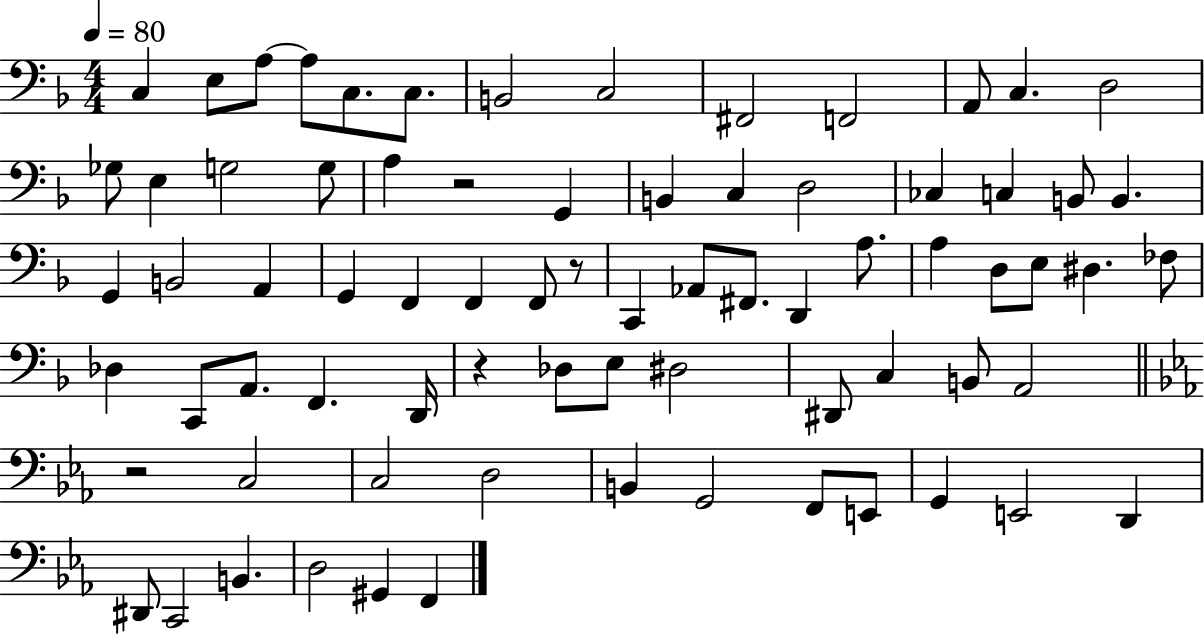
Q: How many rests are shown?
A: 4